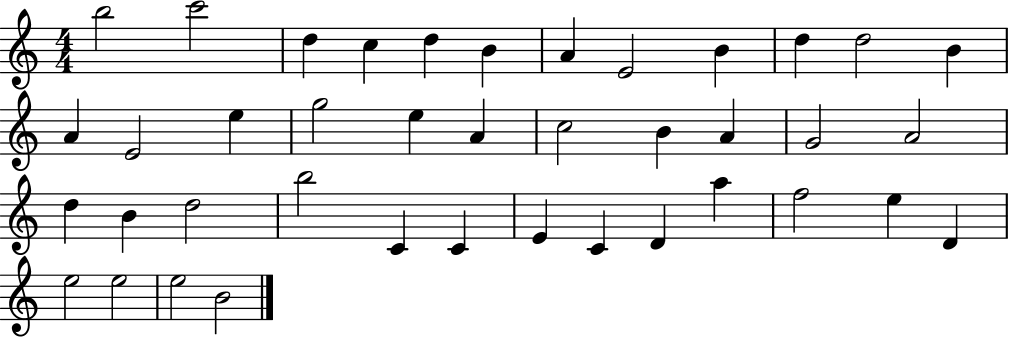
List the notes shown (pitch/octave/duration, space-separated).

B5/h C6/h D5/q C5/q D5/q B4/q A4/q E4/h B4/q D5/q D5/h B4/q A4/q E4/h E5/q G5/h E5/q A4/q C5/h B4/q A4/q G4/h A4/h D5/q B4/q D5/h B5/h C4/q C4/q E4/q C4/q D4/q A5/q F5/h E5/q D4/q E5/h E5/h E5/h B4/h